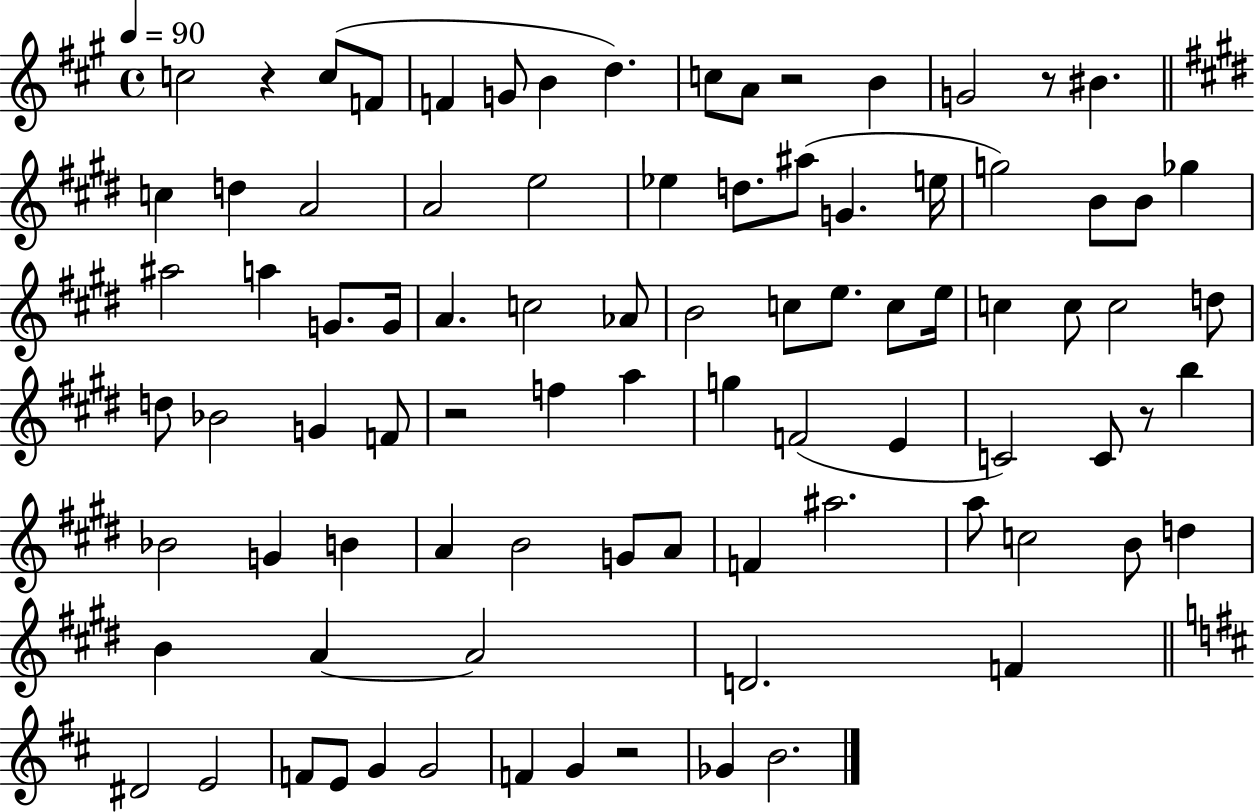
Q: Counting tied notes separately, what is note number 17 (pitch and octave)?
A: E5